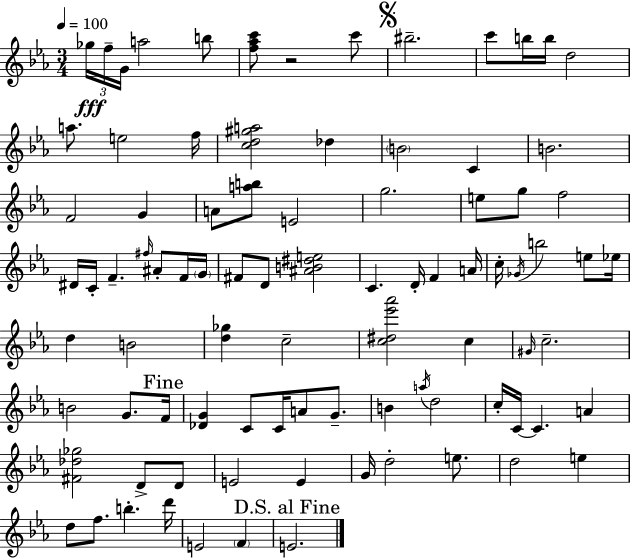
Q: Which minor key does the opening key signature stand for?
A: C minor